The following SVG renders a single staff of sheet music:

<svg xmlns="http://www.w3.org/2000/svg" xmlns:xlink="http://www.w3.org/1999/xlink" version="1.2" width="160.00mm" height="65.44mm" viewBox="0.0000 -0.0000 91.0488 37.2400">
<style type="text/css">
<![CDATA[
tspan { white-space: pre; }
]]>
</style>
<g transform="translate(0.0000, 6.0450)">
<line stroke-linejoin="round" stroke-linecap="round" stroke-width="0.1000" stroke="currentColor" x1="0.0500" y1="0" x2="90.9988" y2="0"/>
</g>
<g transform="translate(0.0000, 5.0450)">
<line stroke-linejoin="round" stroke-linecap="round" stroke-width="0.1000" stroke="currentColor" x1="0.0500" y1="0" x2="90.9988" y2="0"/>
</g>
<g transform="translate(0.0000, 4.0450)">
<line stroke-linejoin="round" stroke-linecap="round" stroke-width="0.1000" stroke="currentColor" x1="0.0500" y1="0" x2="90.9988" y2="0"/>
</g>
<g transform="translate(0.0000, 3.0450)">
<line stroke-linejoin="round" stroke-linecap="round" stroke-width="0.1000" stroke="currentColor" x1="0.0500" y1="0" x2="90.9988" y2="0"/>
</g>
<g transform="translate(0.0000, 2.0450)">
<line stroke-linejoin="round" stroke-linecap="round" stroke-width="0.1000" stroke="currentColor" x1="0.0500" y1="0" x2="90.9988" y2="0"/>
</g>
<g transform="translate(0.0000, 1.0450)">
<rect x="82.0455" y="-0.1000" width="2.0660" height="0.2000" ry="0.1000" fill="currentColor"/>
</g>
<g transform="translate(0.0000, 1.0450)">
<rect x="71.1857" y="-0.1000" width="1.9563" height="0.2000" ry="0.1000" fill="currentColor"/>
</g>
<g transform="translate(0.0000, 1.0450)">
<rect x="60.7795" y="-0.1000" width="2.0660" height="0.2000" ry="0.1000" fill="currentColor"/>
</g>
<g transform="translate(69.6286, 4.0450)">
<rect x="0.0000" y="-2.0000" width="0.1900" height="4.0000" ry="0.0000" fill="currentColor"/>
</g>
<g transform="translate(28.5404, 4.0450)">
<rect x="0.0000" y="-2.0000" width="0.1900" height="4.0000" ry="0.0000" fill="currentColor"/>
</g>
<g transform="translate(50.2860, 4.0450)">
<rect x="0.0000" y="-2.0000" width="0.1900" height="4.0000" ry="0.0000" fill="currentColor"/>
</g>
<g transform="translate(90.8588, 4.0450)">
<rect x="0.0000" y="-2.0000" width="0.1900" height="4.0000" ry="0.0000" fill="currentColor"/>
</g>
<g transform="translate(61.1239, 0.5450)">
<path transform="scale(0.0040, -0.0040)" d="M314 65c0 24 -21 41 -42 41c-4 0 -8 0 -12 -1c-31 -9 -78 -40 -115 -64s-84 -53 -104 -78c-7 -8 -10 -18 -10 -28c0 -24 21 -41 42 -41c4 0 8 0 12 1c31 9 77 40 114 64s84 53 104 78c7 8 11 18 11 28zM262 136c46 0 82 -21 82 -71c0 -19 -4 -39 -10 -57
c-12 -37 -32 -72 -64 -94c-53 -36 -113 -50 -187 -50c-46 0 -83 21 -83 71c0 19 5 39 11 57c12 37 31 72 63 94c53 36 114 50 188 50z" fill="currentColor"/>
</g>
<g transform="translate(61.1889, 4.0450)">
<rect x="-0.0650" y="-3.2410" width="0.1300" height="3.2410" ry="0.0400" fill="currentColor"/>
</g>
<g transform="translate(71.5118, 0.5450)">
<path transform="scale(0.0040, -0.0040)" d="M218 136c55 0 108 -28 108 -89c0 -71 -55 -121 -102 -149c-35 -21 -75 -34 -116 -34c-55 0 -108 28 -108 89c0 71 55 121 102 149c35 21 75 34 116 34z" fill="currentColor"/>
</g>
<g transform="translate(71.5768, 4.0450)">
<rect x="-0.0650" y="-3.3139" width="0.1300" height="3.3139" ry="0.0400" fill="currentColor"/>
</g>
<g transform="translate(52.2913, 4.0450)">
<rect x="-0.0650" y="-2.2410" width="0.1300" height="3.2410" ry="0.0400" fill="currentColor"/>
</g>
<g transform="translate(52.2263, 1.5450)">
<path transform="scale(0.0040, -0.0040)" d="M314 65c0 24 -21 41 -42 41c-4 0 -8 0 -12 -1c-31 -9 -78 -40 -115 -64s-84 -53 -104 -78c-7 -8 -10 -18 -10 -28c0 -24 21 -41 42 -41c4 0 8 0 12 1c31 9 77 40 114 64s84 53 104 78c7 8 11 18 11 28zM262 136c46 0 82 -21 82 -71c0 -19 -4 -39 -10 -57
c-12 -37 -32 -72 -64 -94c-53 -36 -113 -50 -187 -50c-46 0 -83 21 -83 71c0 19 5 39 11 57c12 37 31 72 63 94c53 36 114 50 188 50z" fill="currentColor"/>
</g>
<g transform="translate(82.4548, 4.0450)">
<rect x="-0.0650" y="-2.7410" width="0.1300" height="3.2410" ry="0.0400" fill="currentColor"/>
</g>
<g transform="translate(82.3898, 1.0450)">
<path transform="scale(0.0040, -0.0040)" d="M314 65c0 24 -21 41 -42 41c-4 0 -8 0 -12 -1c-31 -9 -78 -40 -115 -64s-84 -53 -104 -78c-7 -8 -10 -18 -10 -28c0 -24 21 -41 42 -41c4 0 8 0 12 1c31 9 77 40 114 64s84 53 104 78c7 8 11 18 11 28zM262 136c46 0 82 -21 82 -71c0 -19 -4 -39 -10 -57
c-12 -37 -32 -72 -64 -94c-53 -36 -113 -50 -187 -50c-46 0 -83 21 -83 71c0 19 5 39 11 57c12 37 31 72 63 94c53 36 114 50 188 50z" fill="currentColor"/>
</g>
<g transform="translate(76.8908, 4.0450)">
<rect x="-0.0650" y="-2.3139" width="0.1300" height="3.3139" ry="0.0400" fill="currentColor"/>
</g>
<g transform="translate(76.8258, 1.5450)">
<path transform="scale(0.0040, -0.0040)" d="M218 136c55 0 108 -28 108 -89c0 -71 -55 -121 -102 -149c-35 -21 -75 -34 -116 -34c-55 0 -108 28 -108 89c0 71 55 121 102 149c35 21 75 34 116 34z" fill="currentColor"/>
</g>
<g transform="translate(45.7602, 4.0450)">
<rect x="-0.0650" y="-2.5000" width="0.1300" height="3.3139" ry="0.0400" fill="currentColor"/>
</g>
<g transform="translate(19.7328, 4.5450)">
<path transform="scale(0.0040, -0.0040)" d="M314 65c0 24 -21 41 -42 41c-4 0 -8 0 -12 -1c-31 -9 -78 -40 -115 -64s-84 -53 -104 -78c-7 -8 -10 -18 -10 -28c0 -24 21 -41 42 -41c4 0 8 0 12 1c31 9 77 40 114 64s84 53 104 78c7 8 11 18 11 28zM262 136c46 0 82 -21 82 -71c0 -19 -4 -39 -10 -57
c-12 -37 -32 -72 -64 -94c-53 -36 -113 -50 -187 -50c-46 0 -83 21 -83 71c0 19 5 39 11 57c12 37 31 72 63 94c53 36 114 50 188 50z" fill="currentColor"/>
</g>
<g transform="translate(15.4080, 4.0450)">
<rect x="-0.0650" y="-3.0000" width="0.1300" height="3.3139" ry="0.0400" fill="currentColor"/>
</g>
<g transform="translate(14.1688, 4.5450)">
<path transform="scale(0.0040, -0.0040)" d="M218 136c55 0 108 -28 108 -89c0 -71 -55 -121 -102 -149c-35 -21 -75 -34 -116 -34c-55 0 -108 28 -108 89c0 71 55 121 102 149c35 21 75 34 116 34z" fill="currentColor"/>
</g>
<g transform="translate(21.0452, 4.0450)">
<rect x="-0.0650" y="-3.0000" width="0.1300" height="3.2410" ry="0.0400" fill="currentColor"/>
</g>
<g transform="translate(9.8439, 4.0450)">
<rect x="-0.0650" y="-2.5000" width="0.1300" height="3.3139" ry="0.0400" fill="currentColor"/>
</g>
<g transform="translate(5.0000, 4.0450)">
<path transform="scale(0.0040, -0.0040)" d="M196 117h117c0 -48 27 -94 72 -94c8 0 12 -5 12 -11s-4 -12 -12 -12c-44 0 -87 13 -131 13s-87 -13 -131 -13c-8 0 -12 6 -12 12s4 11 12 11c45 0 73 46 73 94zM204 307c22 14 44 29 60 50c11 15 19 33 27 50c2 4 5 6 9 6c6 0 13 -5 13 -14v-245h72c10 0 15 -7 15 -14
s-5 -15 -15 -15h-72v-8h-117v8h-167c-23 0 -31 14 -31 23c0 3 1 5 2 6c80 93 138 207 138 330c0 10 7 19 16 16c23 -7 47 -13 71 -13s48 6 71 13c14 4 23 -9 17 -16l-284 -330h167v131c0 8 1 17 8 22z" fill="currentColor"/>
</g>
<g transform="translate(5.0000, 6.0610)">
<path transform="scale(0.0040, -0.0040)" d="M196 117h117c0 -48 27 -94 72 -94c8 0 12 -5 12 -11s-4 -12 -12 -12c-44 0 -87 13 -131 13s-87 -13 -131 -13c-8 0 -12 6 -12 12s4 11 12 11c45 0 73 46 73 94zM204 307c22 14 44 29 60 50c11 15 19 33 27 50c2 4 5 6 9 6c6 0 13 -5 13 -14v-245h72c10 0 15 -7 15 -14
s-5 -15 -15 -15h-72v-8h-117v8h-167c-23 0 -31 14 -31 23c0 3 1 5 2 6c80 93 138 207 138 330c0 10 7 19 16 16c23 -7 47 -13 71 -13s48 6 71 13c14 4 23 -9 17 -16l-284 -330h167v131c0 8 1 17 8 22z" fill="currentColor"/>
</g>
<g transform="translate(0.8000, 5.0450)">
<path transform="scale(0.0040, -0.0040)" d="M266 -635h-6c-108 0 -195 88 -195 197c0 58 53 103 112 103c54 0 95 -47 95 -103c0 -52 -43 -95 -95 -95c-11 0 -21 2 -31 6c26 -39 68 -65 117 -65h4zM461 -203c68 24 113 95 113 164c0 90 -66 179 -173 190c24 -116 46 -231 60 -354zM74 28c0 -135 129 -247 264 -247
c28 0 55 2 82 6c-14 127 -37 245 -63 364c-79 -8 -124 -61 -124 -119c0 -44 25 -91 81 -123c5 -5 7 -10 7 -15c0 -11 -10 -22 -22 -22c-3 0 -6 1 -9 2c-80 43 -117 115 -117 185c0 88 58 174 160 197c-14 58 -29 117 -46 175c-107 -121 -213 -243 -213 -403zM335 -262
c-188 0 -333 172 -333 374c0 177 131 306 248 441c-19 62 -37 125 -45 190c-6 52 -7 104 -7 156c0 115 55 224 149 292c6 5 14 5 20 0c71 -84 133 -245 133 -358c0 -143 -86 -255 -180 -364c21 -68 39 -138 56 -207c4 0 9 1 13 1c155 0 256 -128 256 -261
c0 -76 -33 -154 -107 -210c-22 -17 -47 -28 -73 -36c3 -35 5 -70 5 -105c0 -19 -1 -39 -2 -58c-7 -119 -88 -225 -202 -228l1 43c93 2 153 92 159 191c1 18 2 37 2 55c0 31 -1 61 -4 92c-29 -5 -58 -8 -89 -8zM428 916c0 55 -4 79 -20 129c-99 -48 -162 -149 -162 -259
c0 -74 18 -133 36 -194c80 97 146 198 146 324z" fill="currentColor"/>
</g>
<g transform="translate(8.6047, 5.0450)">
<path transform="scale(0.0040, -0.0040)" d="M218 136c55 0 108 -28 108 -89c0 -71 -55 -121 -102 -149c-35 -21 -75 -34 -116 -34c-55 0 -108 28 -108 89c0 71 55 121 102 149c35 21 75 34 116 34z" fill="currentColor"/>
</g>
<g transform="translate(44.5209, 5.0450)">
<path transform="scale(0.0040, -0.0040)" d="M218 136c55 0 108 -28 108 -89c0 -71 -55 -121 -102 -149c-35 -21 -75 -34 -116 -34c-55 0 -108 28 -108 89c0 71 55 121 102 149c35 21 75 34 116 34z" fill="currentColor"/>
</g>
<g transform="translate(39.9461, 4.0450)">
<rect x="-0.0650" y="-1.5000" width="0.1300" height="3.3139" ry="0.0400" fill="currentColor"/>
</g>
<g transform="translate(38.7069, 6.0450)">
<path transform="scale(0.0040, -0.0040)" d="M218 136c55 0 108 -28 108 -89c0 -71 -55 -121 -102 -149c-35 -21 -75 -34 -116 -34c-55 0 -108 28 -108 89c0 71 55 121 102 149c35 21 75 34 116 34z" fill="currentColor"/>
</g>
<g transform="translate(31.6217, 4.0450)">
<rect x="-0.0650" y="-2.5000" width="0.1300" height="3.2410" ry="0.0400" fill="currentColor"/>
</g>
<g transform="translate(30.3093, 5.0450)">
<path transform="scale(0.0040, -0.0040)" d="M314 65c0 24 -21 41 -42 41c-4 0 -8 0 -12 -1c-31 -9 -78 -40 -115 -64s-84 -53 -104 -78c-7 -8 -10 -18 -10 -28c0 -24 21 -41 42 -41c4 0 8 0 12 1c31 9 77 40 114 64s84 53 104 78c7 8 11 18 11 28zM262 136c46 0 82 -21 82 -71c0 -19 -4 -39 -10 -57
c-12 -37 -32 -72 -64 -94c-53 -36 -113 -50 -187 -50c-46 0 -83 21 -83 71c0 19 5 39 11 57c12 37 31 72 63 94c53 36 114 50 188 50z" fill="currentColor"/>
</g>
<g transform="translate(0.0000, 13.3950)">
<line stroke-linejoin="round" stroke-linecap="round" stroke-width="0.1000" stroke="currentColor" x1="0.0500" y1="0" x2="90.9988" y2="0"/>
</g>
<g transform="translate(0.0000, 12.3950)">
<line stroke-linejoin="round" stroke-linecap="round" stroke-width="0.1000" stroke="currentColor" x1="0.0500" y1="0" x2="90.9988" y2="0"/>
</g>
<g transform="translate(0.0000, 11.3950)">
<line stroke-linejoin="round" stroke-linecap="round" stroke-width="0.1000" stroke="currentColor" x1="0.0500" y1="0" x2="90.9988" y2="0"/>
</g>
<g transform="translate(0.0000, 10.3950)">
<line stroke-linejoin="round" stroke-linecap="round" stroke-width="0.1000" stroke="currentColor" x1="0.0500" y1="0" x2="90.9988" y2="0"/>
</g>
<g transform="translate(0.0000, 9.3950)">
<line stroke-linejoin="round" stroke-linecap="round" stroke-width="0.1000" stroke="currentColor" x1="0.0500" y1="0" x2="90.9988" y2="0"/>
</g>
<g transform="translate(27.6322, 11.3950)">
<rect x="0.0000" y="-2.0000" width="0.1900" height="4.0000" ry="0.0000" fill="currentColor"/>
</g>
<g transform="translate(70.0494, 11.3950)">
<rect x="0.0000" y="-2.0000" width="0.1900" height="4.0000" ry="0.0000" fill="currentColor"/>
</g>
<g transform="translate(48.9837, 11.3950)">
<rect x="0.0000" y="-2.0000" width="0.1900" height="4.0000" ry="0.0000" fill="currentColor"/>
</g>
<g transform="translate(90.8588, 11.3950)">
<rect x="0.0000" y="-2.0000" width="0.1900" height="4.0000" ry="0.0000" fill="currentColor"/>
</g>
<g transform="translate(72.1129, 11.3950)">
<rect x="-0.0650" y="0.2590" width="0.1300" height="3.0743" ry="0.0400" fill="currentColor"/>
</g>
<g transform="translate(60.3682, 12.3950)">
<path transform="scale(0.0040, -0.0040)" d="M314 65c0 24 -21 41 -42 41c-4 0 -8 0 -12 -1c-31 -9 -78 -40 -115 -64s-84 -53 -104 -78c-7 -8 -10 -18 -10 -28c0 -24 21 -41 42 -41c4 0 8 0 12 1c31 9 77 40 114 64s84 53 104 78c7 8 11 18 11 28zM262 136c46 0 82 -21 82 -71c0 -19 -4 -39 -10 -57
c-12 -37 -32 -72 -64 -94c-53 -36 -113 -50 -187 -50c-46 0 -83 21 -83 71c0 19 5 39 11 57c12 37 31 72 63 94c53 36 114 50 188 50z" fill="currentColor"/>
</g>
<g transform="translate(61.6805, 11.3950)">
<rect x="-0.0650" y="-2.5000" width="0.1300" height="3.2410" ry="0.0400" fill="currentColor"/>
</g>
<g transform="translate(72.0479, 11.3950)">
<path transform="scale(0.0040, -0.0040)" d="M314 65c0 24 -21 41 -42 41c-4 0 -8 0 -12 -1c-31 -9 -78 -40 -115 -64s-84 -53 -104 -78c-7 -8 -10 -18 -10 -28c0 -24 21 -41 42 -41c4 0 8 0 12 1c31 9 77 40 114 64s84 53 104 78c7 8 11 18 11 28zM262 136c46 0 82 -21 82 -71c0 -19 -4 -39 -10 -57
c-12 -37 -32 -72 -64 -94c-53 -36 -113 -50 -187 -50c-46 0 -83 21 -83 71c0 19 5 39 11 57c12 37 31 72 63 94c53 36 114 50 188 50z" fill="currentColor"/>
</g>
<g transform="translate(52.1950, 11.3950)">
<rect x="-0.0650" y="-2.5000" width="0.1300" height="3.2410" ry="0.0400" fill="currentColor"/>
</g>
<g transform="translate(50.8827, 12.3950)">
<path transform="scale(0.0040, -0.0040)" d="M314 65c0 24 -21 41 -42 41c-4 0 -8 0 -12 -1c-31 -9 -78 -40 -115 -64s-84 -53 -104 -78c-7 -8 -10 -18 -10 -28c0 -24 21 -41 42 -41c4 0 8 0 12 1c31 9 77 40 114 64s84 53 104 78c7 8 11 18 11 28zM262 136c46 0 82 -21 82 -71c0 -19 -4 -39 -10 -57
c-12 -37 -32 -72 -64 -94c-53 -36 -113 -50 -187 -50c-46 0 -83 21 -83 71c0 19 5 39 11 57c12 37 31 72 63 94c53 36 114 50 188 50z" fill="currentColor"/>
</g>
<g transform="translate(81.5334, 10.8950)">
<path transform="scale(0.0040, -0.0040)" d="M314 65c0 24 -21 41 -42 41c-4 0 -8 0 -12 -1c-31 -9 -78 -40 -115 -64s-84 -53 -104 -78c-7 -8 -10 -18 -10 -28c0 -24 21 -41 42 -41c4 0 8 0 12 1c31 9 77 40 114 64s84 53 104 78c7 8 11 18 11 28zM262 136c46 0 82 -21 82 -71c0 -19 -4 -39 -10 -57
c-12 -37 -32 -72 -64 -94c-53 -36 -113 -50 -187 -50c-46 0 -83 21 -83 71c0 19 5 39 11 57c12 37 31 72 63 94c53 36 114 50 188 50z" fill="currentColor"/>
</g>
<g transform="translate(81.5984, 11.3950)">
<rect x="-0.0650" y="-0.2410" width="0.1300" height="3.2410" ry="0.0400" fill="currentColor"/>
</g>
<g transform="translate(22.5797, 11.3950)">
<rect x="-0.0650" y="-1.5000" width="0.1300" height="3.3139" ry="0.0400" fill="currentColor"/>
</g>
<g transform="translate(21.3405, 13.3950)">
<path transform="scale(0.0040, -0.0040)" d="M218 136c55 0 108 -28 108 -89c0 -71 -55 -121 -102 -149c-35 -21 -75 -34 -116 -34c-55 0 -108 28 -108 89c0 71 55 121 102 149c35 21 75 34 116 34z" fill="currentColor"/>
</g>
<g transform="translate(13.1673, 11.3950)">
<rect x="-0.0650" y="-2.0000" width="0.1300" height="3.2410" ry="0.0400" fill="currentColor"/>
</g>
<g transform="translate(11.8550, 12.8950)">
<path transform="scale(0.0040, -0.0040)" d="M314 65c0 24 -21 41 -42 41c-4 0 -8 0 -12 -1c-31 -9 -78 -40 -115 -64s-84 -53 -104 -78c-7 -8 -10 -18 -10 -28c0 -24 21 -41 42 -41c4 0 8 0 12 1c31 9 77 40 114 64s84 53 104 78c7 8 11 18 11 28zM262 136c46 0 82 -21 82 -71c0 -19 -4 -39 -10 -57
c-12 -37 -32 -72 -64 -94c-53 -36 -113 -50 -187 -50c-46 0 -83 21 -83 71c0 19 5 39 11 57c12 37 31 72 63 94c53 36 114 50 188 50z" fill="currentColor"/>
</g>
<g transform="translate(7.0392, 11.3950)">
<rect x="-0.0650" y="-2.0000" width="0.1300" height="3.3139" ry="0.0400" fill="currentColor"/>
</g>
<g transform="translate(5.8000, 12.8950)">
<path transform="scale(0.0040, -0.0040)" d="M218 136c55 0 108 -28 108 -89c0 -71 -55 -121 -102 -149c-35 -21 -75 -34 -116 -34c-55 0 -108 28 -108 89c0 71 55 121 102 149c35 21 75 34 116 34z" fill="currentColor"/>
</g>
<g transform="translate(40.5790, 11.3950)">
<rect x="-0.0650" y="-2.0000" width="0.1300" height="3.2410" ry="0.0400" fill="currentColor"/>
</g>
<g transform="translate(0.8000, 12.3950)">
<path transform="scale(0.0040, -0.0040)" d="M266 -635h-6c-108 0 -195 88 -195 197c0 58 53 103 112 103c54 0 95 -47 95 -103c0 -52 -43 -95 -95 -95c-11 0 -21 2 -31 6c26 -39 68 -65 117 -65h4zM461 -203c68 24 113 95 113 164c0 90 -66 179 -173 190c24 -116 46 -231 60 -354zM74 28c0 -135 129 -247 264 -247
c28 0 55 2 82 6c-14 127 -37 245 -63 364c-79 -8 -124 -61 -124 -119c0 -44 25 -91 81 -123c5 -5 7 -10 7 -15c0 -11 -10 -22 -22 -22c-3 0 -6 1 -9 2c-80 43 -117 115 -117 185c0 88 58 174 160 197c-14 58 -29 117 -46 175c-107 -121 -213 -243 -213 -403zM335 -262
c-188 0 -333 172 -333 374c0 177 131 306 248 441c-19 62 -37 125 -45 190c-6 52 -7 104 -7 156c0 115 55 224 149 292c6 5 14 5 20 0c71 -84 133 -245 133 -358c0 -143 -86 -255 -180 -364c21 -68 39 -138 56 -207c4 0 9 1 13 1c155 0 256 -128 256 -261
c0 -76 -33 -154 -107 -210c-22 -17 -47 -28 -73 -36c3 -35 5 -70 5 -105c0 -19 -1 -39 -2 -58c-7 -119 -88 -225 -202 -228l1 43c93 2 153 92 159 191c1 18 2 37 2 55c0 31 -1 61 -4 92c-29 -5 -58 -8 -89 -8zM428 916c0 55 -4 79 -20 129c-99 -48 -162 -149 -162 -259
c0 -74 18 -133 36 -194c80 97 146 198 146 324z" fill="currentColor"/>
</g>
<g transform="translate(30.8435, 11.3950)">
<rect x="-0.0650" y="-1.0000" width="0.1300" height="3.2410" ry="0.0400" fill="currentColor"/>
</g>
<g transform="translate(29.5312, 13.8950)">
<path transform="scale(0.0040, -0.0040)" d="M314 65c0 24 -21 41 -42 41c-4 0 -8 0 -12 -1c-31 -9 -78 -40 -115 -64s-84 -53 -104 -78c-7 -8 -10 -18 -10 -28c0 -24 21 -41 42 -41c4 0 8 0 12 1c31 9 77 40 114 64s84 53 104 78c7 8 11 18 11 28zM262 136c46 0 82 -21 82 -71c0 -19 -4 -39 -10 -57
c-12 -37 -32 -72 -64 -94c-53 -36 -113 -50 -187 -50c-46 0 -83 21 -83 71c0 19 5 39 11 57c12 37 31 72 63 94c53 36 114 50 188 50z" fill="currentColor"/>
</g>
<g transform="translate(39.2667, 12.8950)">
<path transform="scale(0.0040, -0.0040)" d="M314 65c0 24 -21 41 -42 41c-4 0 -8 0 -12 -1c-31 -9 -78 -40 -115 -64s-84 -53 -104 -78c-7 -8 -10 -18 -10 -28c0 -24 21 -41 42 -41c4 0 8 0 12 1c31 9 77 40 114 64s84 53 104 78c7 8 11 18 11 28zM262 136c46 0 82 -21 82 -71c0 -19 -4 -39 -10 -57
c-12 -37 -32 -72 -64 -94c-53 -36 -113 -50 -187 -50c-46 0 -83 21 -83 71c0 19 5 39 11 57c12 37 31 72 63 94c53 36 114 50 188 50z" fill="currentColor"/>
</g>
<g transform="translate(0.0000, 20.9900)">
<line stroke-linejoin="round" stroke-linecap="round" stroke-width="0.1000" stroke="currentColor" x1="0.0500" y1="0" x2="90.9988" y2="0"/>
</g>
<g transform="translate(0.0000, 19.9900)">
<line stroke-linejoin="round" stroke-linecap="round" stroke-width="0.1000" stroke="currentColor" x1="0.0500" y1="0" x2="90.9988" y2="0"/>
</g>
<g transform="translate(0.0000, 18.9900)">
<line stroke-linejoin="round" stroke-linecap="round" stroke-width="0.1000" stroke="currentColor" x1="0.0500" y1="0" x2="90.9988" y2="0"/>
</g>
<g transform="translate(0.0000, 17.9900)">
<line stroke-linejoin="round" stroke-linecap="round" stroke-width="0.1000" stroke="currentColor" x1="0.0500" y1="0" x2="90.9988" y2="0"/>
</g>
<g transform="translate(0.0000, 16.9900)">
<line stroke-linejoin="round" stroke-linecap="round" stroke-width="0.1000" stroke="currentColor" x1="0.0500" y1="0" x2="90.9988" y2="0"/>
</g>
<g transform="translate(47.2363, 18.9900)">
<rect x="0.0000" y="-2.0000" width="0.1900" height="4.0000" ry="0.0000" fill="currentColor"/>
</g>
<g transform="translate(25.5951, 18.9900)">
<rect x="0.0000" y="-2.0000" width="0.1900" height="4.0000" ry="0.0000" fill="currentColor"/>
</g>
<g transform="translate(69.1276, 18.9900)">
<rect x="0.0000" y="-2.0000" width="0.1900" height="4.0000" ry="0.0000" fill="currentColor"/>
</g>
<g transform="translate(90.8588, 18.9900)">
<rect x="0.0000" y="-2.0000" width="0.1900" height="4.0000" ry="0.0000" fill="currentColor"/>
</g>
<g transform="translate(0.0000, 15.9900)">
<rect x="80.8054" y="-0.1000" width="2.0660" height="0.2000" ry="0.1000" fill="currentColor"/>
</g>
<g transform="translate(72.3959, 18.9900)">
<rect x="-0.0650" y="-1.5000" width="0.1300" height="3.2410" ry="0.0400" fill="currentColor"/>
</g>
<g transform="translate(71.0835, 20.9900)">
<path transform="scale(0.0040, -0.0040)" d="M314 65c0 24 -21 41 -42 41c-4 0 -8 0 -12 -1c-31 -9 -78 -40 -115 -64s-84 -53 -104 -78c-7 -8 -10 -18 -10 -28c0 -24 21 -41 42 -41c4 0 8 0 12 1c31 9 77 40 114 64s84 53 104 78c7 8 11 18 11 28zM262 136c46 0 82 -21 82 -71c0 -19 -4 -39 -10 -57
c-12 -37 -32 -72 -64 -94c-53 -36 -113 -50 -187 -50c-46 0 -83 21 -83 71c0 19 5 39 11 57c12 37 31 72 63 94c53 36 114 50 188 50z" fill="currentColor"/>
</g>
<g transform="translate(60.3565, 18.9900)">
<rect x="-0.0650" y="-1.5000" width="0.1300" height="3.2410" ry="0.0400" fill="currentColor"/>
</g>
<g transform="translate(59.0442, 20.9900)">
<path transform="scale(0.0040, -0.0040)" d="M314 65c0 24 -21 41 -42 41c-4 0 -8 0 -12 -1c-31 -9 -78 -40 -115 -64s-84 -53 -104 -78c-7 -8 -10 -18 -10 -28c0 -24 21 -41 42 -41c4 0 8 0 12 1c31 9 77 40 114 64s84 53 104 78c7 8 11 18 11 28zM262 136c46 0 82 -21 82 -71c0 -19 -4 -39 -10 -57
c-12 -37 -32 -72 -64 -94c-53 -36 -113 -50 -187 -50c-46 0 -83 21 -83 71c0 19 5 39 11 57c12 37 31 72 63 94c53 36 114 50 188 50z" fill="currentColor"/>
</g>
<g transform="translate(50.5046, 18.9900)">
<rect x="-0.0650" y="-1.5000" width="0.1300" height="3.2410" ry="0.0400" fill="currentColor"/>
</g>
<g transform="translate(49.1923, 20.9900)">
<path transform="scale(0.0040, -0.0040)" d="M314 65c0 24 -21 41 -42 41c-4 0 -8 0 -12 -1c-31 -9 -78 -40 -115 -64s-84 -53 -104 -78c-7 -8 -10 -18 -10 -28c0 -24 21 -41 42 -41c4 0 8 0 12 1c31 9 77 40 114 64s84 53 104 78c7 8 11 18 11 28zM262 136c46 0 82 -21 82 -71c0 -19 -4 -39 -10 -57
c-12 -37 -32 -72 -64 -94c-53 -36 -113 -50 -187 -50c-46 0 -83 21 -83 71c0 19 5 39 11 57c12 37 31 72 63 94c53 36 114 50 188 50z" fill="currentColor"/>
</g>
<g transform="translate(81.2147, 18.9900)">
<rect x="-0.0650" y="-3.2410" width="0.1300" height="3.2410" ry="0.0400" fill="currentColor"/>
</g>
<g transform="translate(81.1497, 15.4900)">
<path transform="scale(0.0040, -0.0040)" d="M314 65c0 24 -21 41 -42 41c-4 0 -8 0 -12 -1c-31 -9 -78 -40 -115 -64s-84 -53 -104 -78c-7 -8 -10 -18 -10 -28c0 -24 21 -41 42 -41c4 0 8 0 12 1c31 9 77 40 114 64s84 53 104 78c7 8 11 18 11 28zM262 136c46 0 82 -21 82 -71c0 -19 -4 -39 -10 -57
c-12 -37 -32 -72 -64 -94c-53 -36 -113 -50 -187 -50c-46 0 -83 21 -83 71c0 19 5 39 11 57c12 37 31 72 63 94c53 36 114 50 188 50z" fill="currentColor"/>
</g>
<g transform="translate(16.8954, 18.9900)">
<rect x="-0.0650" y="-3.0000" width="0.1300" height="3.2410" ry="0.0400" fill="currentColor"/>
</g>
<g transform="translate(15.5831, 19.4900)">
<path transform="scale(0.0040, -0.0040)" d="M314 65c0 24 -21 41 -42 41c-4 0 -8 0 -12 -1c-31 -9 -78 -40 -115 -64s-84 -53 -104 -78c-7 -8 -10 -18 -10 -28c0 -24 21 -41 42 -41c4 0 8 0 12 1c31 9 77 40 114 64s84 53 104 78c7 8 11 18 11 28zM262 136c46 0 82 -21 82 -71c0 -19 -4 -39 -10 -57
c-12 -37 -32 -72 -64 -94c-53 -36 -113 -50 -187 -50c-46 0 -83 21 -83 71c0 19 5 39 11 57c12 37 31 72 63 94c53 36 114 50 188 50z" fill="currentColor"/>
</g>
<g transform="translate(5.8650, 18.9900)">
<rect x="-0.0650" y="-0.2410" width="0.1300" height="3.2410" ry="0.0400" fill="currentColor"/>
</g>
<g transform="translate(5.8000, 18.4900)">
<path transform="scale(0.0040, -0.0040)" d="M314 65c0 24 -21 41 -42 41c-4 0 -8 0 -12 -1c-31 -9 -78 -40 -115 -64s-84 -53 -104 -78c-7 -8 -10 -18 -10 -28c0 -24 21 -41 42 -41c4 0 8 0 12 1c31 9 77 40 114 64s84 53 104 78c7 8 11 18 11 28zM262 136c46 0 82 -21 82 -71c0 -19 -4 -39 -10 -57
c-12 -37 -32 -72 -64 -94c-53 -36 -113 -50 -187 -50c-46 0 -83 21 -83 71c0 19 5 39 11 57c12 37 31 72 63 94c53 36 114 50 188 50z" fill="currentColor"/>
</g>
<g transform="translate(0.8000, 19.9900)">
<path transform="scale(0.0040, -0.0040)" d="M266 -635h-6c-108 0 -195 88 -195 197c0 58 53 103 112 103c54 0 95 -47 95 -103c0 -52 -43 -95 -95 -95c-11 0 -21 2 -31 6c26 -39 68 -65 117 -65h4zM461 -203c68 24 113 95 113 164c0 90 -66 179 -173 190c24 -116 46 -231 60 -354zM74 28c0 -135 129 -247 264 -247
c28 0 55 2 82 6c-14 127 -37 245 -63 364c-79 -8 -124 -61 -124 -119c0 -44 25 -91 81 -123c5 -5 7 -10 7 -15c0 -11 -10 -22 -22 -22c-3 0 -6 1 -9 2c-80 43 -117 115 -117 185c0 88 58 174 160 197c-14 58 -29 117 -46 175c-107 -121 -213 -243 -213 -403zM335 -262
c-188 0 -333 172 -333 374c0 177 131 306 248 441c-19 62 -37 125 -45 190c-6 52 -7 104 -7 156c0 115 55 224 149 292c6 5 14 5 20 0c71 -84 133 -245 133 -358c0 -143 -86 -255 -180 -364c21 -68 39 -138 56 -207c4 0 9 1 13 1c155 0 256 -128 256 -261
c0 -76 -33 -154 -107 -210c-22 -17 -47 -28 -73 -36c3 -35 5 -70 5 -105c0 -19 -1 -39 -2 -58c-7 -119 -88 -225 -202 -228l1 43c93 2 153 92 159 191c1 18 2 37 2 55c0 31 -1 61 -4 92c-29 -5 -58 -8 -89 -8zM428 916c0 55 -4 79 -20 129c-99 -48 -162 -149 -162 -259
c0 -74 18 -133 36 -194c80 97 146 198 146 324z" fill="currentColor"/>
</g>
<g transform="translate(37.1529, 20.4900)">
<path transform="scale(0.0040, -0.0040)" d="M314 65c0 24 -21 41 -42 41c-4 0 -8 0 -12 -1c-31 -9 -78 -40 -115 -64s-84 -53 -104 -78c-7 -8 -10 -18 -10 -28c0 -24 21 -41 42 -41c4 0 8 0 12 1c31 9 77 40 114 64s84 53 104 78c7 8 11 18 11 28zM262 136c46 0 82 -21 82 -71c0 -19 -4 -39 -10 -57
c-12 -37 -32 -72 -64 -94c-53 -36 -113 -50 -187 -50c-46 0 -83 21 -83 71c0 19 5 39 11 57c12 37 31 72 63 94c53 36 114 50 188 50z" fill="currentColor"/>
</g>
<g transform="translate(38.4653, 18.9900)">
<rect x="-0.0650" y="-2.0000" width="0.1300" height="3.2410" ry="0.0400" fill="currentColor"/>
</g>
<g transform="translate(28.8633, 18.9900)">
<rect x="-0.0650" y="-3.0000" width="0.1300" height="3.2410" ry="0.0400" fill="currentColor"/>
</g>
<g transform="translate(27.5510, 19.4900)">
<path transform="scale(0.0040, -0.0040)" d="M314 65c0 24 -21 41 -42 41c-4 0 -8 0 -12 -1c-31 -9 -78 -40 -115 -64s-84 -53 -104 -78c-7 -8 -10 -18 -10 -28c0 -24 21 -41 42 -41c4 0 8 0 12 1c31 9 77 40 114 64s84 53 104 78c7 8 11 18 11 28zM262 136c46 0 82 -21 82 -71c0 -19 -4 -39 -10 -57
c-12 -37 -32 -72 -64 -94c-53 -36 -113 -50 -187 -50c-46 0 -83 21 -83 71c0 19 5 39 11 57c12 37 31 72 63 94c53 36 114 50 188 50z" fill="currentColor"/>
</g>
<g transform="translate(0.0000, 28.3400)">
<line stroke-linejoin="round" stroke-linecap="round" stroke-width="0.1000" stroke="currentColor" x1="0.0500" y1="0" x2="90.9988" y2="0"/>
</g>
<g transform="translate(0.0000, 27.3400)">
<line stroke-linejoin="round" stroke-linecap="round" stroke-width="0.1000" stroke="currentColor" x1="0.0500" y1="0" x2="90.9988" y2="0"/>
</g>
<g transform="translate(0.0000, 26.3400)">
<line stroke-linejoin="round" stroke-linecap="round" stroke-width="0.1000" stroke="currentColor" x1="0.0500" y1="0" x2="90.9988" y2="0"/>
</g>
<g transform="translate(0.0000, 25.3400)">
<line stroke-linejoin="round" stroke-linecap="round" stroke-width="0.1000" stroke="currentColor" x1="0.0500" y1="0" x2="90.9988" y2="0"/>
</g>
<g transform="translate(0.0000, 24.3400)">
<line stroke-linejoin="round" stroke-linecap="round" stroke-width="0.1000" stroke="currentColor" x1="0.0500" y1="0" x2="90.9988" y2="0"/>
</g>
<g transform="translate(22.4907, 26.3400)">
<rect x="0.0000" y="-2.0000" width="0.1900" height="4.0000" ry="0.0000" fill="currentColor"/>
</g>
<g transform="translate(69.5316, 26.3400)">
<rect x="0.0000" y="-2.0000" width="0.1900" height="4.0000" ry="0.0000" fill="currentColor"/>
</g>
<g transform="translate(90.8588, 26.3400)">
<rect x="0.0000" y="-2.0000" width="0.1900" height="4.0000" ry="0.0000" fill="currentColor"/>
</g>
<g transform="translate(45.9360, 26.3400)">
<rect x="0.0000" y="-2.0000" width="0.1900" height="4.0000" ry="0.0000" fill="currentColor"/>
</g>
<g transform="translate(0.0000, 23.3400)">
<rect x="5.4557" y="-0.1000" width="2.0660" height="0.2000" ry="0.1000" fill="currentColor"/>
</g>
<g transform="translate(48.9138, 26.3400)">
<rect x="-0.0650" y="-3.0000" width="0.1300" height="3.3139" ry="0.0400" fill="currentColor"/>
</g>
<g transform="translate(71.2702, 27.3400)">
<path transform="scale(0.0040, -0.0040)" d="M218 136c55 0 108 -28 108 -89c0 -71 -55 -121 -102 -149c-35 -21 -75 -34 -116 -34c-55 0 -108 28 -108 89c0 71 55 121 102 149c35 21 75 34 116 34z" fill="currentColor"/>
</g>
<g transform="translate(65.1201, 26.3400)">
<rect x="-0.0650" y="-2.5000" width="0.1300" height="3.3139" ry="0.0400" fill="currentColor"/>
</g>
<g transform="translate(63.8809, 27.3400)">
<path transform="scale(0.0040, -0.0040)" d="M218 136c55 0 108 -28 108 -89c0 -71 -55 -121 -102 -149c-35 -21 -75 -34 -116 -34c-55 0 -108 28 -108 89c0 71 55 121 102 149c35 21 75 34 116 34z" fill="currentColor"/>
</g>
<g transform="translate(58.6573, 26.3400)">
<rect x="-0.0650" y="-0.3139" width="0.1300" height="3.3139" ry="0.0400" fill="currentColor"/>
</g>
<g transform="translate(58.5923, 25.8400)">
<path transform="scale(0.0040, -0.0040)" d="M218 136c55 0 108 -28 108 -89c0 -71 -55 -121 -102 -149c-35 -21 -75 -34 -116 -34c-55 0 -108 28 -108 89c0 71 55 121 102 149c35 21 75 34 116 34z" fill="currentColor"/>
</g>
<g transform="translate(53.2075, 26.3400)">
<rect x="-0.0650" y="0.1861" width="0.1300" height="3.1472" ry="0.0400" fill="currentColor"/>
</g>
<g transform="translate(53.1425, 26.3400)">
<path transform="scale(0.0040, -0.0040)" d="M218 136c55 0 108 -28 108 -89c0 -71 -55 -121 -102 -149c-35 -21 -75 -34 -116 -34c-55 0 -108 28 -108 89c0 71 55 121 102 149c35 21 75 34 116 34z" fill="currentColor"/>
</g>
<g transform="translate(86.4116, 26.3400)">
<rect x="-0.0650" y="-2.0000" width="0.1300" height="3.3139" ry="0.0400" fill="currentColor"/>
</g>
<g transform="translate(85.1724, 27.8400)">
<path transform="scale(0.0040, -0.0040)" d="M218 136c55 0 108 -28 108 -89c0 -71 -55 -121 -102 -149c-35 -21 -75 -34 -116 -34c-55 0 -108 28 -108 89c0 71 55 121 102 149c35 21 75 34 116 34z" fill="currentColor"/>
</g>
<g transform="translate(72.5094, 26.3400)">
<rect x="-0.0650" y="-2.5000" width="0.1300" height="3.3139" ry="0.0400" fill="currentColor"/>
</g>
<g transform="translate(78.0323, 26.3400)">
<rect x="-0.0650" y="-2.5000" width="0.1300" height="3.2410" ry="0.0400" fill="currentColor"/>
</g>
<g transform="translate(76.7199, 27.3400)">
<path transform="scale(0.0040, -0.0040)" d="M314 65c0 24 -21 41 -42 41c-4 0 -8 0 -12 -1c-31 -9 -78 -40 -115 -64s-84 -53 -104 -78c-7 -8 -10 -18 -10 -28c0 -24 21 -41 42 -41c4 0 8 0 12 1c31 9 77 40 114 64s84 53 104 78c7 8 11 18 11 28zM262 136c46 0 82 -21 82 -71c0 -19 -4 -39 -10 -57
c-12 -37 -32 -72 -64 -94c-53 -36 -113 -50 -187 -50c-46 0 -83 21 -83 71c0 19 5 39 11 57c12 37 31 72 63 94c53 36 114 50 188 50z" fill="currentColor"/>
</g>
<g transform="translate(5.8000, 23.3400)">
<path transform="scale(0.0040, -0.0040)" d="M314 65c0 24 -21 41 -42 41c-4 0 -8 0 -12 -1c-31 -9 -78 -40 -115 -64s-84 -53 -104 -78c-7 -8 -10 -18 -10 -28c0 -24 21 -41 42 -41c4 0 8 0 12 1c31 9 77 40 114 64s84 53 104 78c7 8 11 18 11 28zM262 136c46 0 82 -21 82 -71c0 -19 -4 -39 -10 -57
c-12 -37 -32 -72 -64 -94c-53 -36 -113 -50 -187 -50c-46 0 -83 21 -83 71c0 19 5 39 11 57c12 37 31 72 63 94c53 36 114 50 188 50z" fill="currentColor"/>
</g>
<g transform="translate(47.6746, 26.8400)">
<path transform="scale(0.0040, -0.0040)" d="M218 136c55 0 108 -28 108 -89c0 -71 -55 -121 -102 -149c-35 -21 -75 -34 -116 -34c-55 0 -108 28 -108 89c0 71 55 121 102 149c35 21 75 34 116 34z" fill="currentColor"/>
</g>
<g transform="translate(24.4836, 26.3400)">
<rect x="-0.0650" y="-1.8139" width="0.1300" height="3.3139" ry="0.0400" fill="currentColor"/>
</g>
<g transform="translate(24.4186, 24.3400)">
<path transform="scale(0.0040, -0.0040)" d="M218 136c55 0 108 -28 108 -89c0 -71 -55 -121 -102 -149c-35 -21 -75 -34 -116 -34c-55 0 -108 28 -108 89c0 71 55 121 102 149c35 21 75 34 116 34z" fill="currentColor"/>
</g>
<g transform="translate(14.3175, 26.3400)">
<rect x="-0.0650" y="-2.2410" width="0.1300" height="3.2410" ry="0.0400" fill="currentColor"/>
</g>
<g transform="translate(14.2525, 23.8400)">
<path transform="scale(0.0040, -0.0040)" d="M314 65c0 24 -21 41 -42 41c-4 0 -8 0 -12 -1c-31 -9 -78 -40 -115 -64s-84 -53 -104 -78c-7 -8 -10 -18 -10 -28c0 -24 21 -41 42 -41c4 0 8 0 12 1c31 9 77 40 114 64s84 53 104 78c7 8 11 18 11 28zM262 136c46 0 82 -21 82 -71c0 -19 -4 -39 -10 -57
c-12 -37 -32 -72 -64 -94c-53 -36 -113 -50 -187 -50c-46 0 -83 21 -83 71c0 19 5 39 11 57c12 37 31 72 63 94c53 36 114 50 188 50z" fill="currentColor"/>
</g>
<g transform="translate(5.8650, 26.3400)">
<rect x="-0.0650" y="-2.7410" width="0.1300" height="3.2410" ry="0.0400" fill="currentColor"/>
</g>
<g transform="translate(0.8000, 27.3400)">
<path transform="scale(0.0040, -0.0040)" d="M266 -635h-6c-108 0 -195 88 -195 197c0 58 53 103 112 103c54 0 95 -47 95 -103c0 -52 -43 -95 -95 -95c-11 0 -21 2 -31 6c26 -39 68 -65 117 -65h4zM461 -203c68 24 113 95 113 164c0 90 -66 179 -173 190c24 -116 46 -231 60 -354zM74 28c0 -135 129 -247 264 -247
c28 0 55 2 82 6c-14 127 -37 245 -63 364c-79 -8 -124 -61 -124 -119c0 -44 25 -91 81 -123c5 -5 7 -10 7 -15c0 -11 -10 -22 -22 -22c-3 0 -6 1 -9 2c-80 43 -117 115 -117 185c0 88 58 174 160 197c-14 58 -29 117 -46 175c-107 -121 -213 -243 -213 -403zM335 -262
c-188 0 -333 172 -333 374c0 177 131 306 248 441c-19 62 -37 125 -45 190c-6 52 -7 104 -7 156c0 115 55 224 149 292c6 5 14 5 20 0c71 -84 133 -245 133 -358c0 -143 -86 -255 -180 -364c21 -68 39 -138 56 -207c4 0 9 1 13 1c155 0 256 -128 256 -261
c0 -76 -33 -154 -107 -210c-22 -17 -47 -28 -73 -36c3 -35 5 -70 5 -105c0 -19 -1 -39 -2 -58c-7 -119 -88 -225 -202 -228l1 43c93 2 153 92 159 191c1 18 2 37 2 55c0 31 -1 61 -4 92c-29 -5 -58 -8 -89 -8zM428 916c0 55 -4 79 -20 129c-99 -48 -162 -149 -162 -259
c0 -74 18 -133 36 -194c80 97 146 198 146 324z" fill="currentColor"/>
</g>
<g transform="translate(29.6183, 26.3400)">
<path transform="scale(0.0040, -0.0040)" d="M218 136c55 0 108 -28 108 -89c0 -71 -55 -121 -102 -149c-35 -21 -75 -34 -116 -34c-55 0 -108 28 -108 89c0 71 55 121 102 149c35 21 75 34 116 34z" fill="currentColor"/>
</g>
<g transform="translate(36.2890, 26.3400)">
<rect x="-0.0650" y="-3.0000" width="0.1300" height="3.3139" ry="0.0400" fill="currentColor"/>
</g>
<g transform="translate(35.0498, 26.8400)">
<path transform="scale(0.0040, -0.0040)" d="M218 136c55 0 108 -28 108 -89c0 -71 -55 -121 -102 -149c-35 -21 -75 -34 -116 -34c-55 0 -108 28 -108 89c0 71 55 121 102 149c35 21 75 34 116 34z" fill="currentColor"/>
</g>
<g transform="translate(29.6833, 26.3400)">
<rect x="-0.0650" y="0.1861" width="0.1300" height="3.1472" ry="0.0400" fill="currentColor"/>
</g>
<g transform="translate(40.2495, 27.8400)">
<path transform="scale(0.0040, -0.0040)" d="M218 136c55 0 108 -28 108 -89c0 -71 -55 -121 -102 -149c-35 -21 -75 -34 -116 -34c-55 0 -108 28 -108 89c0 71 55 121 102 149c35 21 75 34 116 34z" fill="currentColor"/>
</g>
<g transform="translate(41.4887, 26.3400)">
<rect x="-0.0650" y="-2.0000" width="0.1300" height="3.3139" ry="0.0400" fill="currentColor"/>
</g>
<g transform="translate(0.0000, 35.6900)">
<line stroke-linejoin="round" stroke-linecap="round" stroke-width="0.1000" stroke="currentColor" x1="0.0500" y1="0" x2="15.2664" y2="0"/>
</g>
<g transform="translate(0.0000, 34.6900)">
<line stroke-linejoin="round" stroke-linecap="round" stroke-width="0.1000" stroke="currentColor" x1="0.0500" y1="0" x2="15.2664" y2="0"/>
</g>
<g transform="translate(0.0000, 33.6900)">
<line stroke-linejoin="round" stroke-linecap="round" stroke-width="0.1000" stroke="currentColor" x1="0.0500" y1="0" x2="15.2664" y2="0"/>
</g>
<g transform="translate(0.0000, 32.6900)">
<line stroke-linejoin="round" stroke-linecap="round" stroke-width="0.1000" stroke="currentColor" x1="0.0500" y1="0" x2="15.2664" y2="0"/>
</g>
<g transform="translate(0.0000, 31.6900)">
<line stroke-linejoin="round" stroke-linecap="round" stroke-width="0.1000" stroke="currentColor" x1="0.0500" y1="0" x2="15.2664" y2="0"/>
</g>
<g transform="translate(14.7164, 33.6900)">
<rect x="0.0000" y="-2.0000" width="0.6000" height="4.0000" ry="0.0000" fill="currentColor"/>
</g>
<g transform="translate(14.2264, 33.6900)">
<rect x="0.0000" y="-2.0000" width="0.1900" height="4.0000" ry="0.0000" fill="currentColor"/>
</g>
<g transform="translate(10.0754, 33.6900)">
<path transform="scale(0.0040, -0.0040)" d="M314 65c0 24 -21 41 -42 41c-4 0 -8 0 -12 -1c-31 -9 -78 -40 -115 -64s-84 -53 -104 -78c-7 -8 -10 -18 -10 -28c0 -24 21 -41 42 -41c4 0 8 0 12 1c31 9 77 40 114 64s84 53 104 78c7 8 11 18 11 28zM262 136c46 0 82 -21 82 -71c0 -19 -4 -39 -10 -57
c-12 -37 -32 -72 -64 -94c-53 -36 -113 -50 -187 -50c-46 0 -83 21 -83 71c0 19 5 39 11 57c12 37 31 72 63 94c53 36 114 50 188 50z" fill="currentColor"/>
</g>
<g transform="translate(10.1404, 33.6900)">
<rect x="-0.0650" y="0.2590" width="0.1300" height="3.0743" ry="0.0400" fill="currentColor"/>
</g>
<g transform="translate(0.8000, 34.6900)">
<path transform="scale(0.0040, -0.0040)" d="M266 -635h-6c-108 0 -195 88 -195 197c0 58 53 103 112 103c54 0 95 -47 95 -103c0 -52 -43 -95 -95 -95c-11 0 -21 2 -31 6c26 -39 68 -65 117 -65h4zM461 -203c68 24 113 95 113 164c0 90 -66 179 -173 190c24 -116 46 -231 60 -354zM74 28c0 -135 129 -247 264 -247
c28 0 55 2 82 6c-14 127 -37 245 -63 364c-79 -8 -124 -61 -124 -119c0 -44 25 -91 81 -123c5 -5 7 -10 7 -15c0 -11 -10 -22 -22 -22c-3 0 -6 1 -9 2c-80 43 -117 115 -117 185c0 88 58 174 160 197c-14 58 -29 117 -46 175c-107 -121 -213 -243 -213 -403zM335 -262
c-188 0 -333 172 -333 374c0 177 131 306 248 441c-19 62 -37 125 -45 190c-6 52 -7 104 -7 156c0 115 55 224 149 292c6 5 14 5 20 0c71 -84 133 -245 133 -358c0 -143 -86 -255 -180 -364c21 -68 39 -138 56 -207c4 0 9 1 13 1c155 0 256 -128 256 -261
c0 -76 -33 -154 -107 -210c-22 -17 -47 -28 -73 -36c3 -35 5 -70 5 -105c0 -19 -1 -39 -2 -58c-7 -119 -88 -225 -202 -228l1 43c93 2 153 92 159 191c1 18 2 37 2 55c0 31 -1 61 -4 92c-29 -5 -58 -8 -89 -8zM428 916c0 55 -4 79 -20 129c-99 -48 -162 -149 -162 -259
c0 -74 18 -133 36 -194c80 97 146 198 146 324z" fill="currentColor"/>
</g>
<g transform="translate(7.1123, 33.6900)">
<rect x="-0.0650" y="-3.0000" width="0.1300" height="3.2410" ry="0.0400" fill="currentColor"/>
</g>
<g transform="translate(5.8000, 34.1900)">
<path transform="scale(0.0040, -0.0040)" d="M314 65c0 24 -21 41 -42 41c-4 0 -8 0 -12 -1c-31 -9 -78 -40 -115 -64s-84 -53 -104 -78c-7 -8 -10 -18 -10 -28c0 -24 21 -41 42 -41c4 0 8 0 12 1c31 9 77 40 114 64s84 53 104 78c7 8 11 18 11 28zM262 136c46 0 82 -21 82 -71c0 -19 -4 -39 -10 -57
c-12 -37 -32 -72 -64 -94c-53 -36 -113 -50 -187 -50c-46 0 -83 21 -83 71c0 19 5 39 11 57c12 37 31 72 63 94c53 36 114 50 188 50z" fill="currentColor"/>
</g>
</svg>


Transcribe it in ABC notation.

X:1
T:
M:4/4
L:1/8
K:C
G2 A2 A4 | G4 E2 G2 | g4 b4 | b2 g2 a4 |
F2 F4 E2 | D4 F4 | G4 G4 | B4 c4 |
c4 A4 | A4 F4 | E4 E4 | E4 b4 |
a4 g4 | f2 B2 A2 F2 | A2 B2 c2 G2 | G2 G4 F2 |
A4 B4 |]